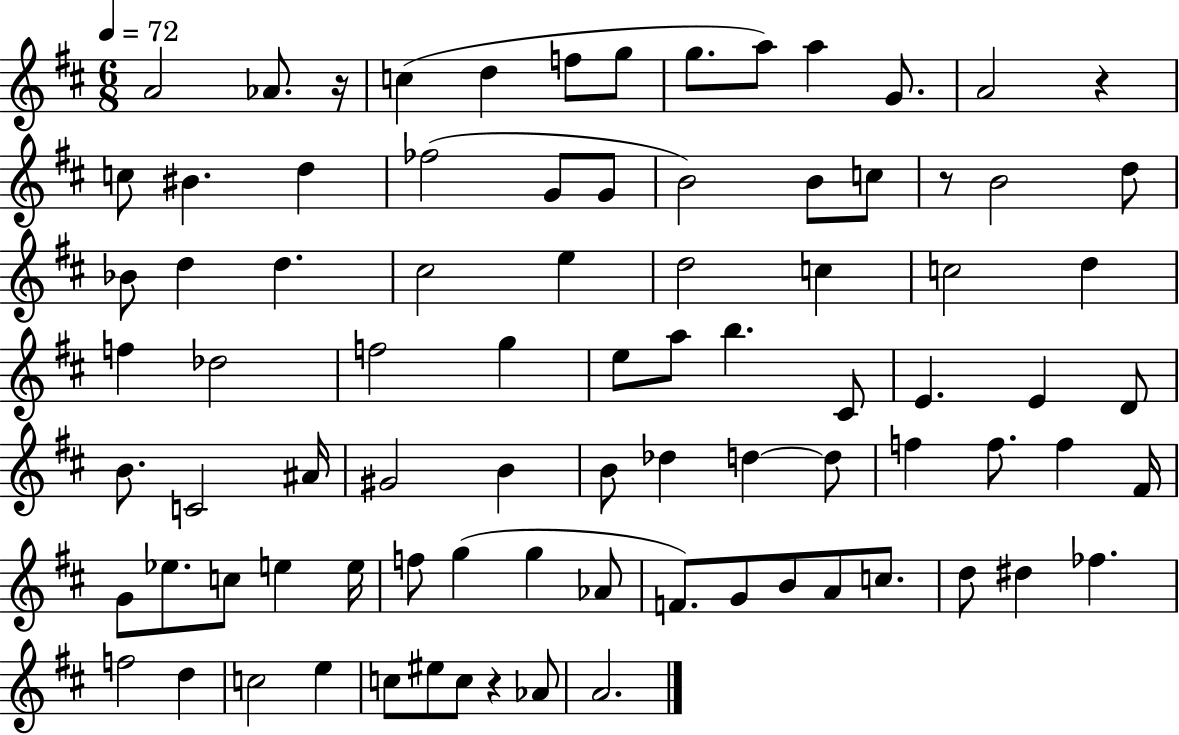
A4/h Ab4/e. R/s C5/q D5/q F5/e G5/e G5/e. A5/e A5/q G4/e. A4/h R/q C5/e B#4/q. D5/q Fb5/h G4/e G4/e B4/h B4/e C5/e R/e B4/h D5/e Bb4/e D5/q D5/q. C#5/h E5/q D5/h C5/q C5/h D5/q F5/q Db5/h F5/h G5/q E5/e A5/e B5/q. C#4/e E4/q. E4/q D4/e B4/e. C4/h A#4/s G#4/h B4/q B4/e Db5/q D5/q D5/e F5/q F5/e. F5/q F#4/s G4/e Eb5/e. C5/e E5/q E5/s F5/e G5/q G5/q Ab4/e F4/e. G4/e B4/e A4/e C5/e. D5/e D#5/q Fb5/q. F5/h D5/q C5/h E5/q C5/e E#5/e C5/e R/q Ab4/e A4/h.